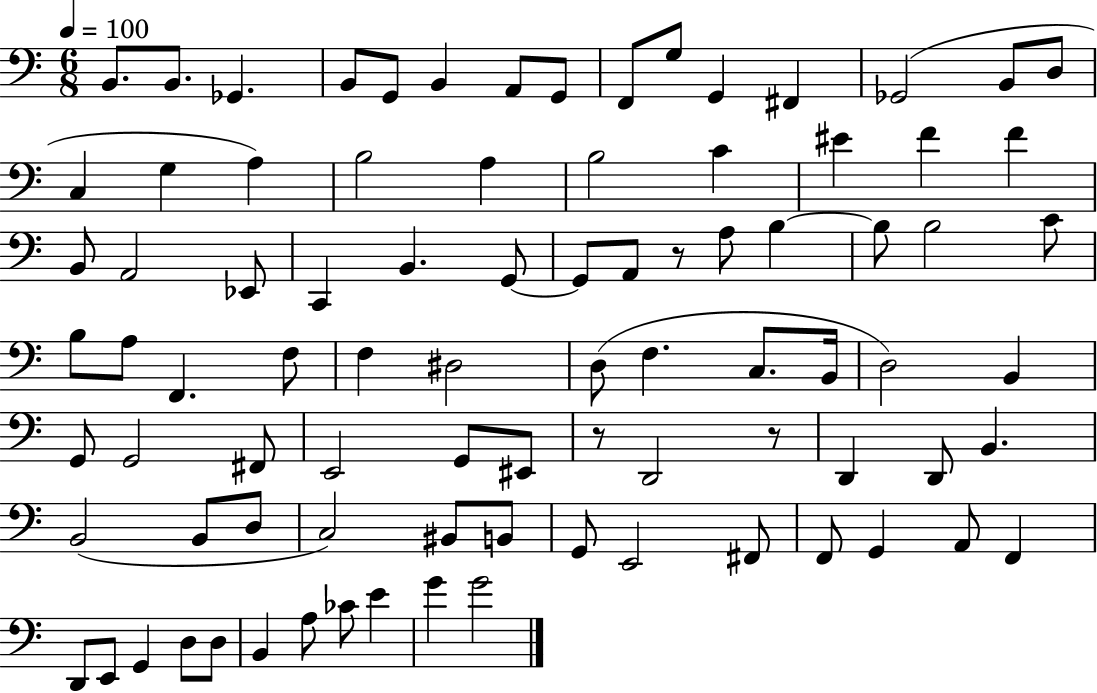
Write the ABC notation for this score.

X:1
T:
M:6/8
L:1/8
Q:1/4=100
K:C clef=bass
B,,3/2 B,,3/2 _G,,3 | B,, G,, B,,2 A,, G,, | F,, G, G,,2 ^F,,2 | (_G,,4 B,, D, |
C,2 G,2 A,2) | B,4 A,2 | B,4 C2 | ^E2 F2 F2 |
B,, A,,4 _E,, | C,,2 B,,3 G,,- | G,, A,, z A, B,2- | B, B,4 C |
B, A, F,,3 F, | F,2 ^D,4 | (D, F,3 C,3/2 B,,/2 | D,4) B,,2 |
G,, G,,4 ^F,, | E,,4 G,, ^E,, | z D,,4 z | D,,2 D,, B,,3 |
(B,,4 B,, D, | C,4) ^B,, =B,, | G,, E,,4 ^F,, | F,, G,,2 A,, F,,2 |
D,, E,, G,,2 D, D, | B,,2 A, _C E2 | G2 G4 |]